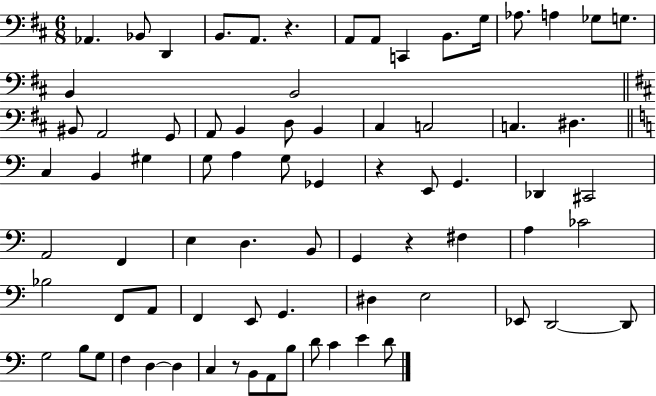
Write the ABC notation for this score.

X:1
T:
M:6/8
L:1/8
K:D clef=bass
_A,,3 _B,, D,,2 | B,,3/2 A,,3/2 z3 | A,, A,, =C,,2 B,,3/2 G,/2 | _A,3/2 =A,2 _G, =G,3/2 |
B,,2 B,,4 ||
K:D clef=bass
^B,, A,,4 G,, | A,, B,,2 D, B,,2 | C,2 =C,4 | =C,3 ^D,3 ||
K:C clef=bass
C,2 B,,2 ^G,2 | G, A,2 G, _G,,2 | z2 E,, G,,3 | _D,,2 ^C,,4 |
A,,4 F,,2 | E,2 D,3 B,, | G,,2 z2 ^F,2 | A,2 _C4 |
_B,4 F,, A,, | F,,2 E,, G,,3 | ^D,2 E,4 | _E,, D,,4- D,, |
G,4 B, G, | F,2 D,2- D,2 | C,2 z B,, A,, B, | D C2 E2 D |]